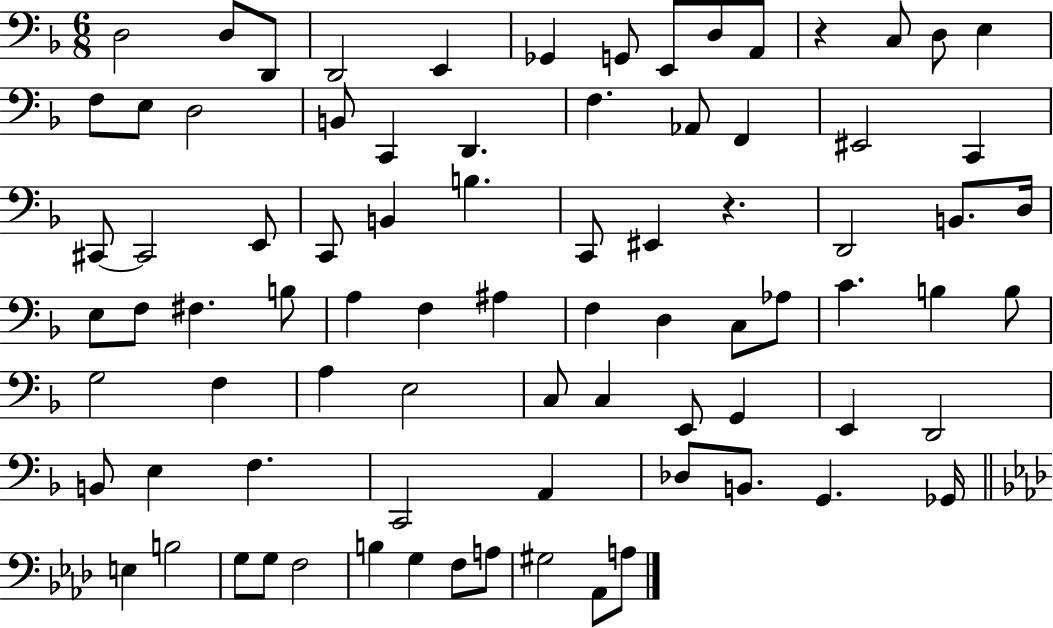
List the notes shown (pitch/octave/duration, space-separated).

D3/h D3/e D2/e D2/h E2/q Gb2/q G2/e E2/e D3/e A2/e R/q C3/e D3/e E3/q F3/e E3/e D3/h B2/e C2/q D2/q. F3/q. Ab2/e F2/q E#2/h C2/q C#2/e C#2/h E2/e C2/e B2/q B3/q. C2/e E#2/q R/q. D2/h B2/e. D3/s E3/e F3/e F#3/q. B3/e A3/q F3/q A#3/q F3/q D3/q C3/e Ab3/e C4/q. B3/q B3/e G3/h F3/q A3/q E3/h C3/e C3/q E2/e G2/q E2/q D2/h B2/e E3/q F3/q. C2/h A2/q Db3/e B2/e. G2/q. Gb2/s E3/q B3/h G3/e G3/e F3/h B3/q G3/q F3/e A3/e G#3/h Ab2/e A3/e